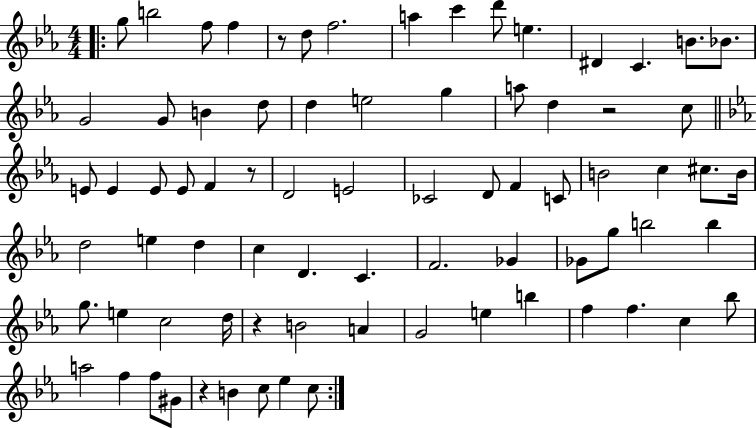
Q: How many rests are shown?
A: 5